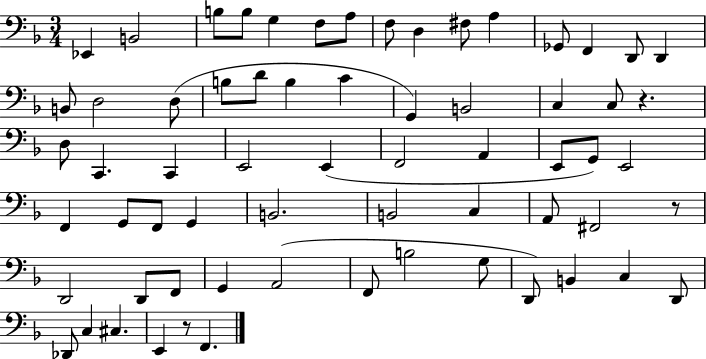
{
  \clef bass
  \numericTimeSignature
  \time 3/4
  \key f \major
  ees,4 b,2 | b8 b8 g4 f8 a8 | f8 d4 fis8 a4 | ges,8 f,4 d,8 d,4 | \break b,8 d2 d8( | b8 d'8 b4 c'4 | g,4) b,2 | c4 c8 r4. | \break d8 c,4. c,4 | e,2 e,4( | f,2 a,4 | e,8 g,8) e,2 | \break f,4 g,8 f,8 g,4 | b,2. | b,2 c4 | a,8 fis,2 r8 | \break d,2 d,8 f,8 | g,4 a,2( | f,8 b2 g8 | d,8) b,4 c4 d,8 | \break des,8 c4 cis4. | e,4 r8 f,4. | \bar "|."
}